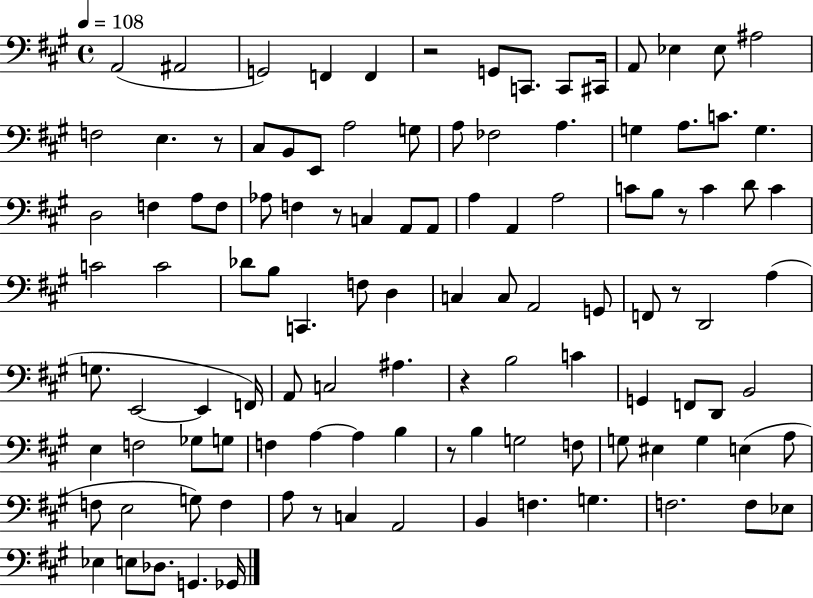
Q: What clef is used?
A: bass